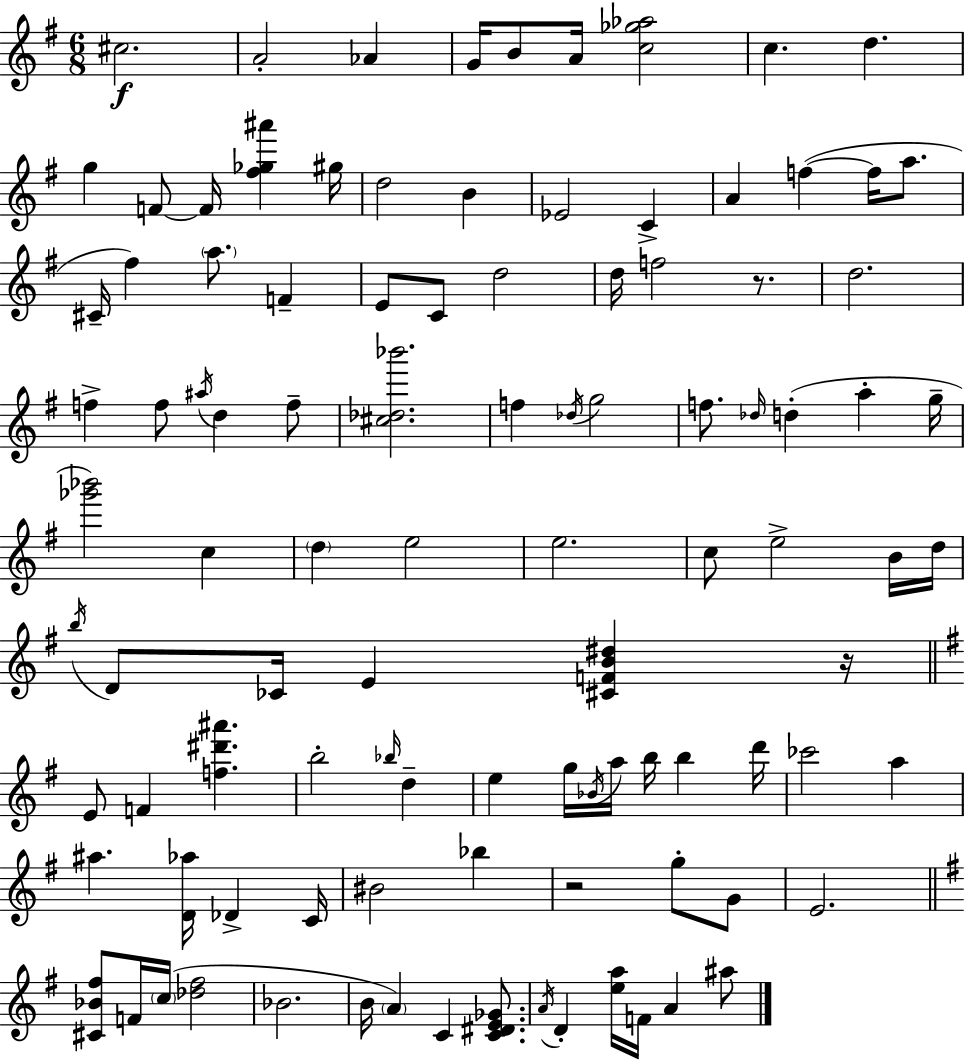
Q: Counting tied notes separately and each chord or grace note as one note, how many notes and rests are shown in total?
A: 102